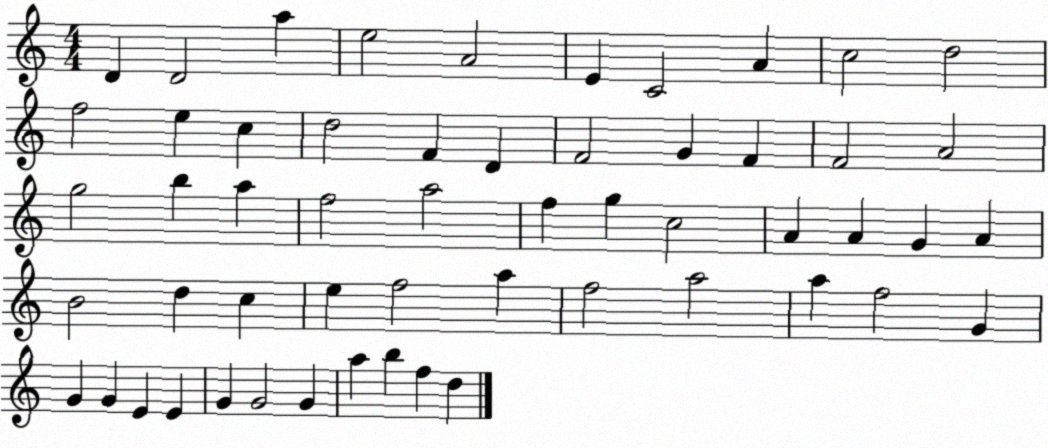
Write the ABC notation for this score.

X:1
T:
M:4/4
L:1/8
K:C
D2 D4 a2 | e4 A4 | E2 C4 A2 | c4 d4 |
f4 e2 c2 | d4 F2 D2 | F4 G2 F2 | F4 A4 |
g4 b2 a2 | f4 a4 | f2 g2 c4 | A2 A2 G2 A2 |
B4 d2 c2 | e2 f4 a2 | f4 a4 | a2 f4 G2 |
G2 G2 E2 E2 | G2 G4 G2 | a2 b2 f2 d2 |]